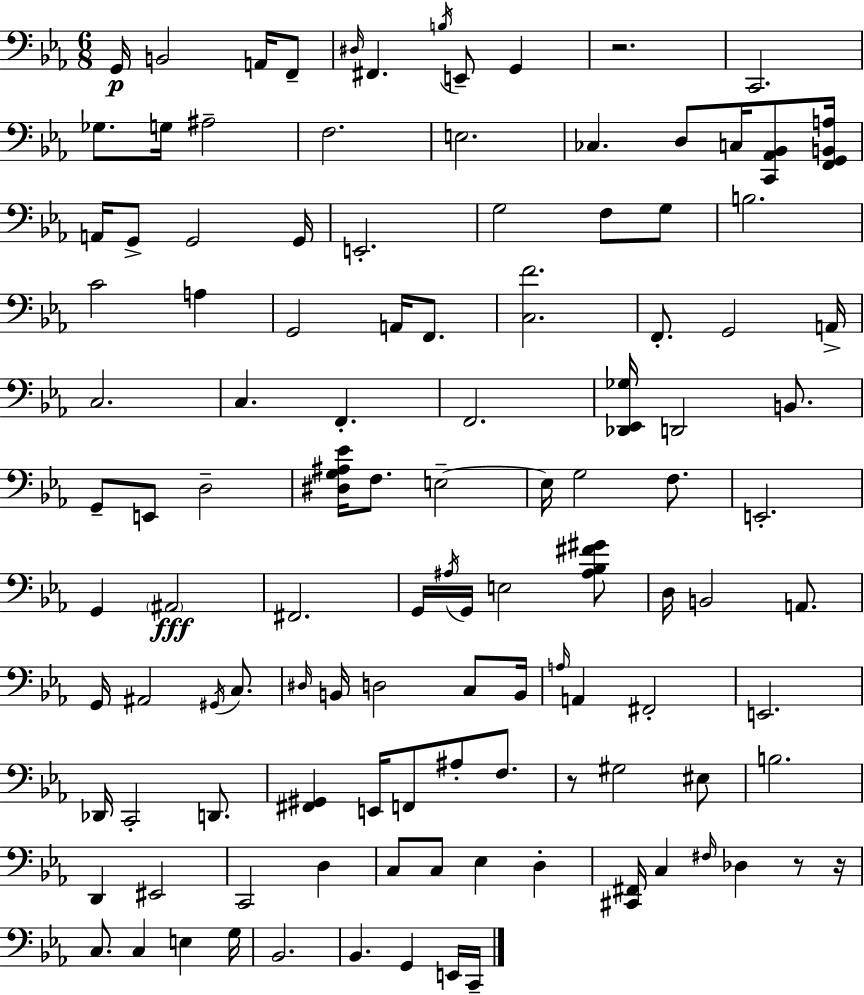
G2/s B2/h A2/s F2/e {D#3/s} F#2/q. {B3/s} E2/e G2/q R/h. C2/h. Gb3/e. G3/s A#3/h F3/h. E3/h. Cb3/q. D3/e C3/s [C2,Ab2,Bb2]/e [F2,G2,B2,A3]/s A2/s G2/e G2/h G2/s E2/h. G3/h F3/e G3/e B3/h. C4/h A3/q G2/h A2/s F2/e. [C3,F4]/h. F2/e. G2/h A2/s C3/h. C3/q. F2/q. F2/h. [Db2,Eb2,Gb3]/s D2/h B2/e. G2/e E2/e D3/h [D#3,G3,A#3,Eb4]/s F3/e. E3/h E3/s G3/h F3/e. E2/h. G2/q A#2/h F#2/h. G2/s {A#3/s} G2/s E3/h [A#3,Bb3,F#4,G#4]/e D3/s B2/h A2/e. G2/s A#2/h {G#2/s} C3/e. {D#3/s} B2/s D3/h C3/e B2/s {A3/s} A2/q F#2/h E2/h. Db2/s C2/h D2/e. [F#2,G#2]/q E2/s F2/e A#3/e F3/e. R/e G#3/h E#3/e B3/h. D2/q E#2/h C2/h D3/q C3/e C3/e Eb3/q D3/q [C#2,F#2]/s C3/q {F#3/s} Db3/q R/e R/s C3/e. C3/q E3/q G3/s Bb2/h. Bb2/q. G2/q E2/s C2/s